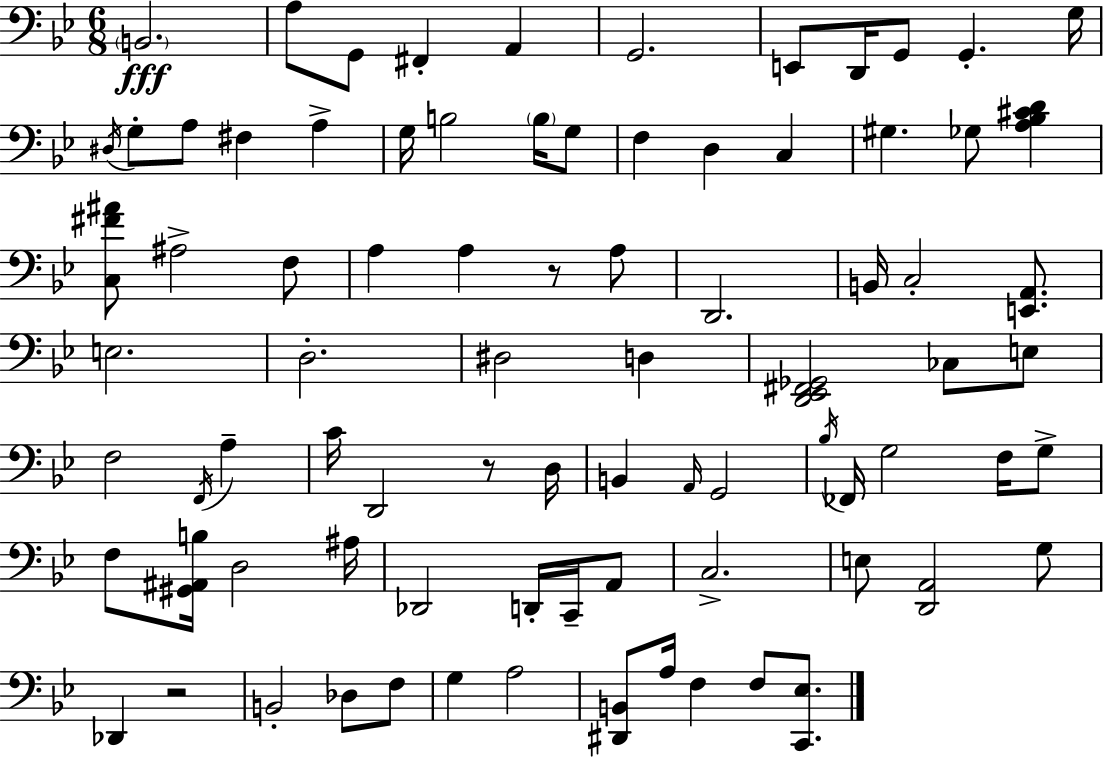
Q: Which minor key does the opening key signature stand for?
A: G minor